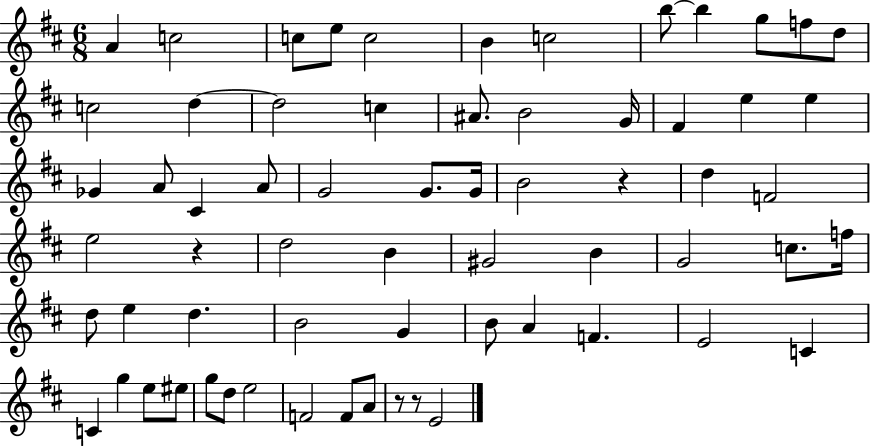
A4/q C5/h C5/e E5/e C5/h B4/q C5/h B5/e B5/q G5/e F5/e D5/e C5/h D5/q D5/h C5/q A#4/e. B4/h G4/s F#4/q E5/q E5/q Gb4/q A4/e C#4/q A4/e G4/h G4/e. G4/s B4/h R/q D5/q F4/h E5/h R/q D5/h B4/q G#4/h B4/q G4/h C5/e. F5/s D5/e E5/q D5/q. B4/h G4/q B4/e A4/q F4/q. E4/h C4/q C4/q G5/q E5/e E#5/e G5/e D5/e E5/h F4/h F4/e A4/e R/e R/e E4/h